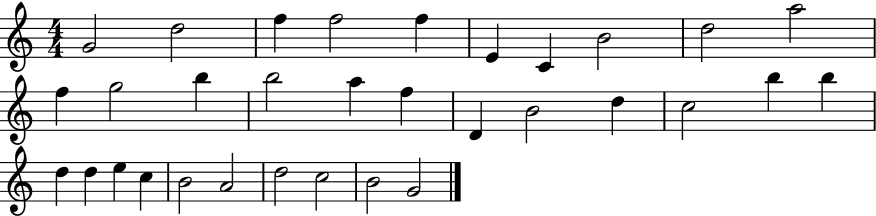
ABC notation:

X:1
T:
M:4/4
L:1/8
K:C
G4 d4 | f2 f4 f2 | E2 C2 B4 | d4 a4 |
f2 g4 b2 | b4 a2 f2 | D2 B4 d2 | c4 b2 b2 |
d2 d2 e2 c2 | B4 A4 | d4 c4 | B4 G4 |]